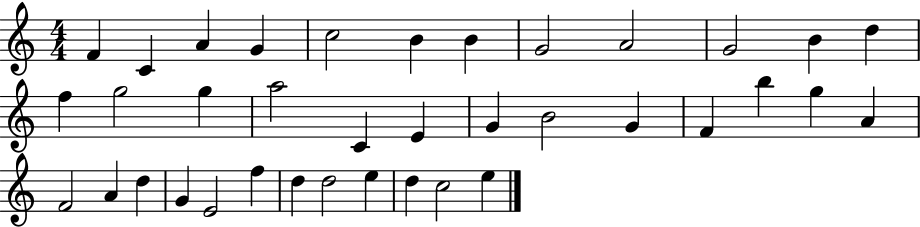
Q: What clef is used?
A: treble